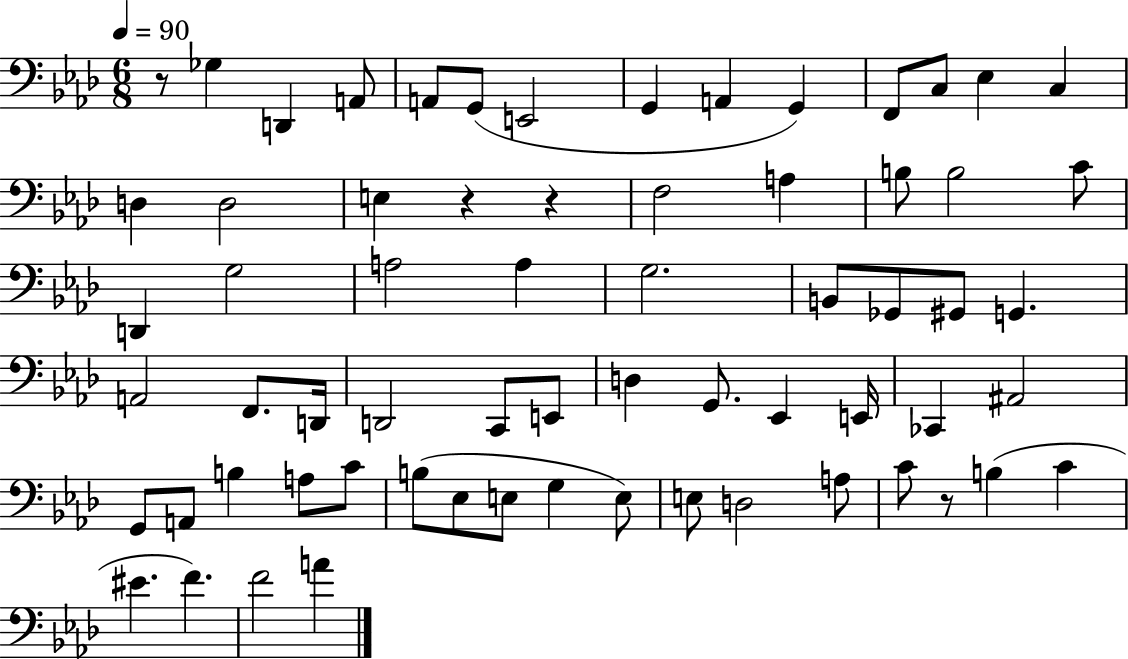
X:1
T:
M:6/8
L:1/8
Q:1/4=90
K:Ab clef=bass
z _G,2 =D,,2 =A,, | =A,, (G,, =E,,4 | G,,2 =A,,2 G,,2) | F,, C, E,2 C,2 |
=D,2 =D,4 | =E,2 z2 z2 | F,4 =A,2 | =B, =B,4 C |
=D,,2 G,4 | =A,4 =A,2 | G,6 | =B,, _G,, ^G,, =G,,3 |
=A,,4 F,,3/2 =D,,/2 | =D,,4 C,, =E,, | =D,2 G,,3/2 E,,2 =E,,/2 | _C,,2 ^A,,4 |
G,, =A,, =B,2 =A, C | (=B, E, =E, G,2 =E,) | =E, =D,4 =A, | C z (=B,2 C2 |
^E3 F3) | F4 =A2 |]